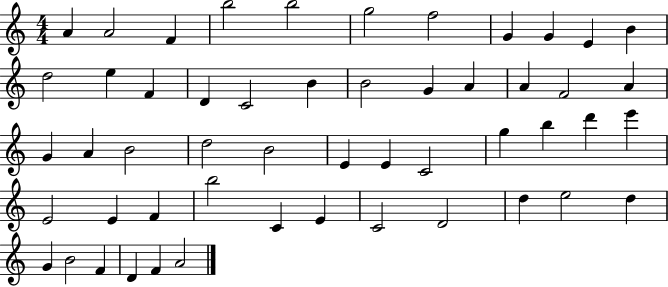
A4/q A4/h F4/q B5/h B5/h G5/h F5/h G4/q G4/q E4/q B4/q D5/h E5/q F4/q D4/q C4/h B4/q B4/h G4/q A4/q A4/q F4/h A4/q G4/q A4/q B4/h D5/h B4/h E4/q E4/q C4/h G5/q B5/q D6/q E6/q E4/h E4/q F4/q B5/h C4/q E4/q C4/h D4/h D5/q E5/h D5/q G4/q B4/h F4/q D4/q F4/q A4/h